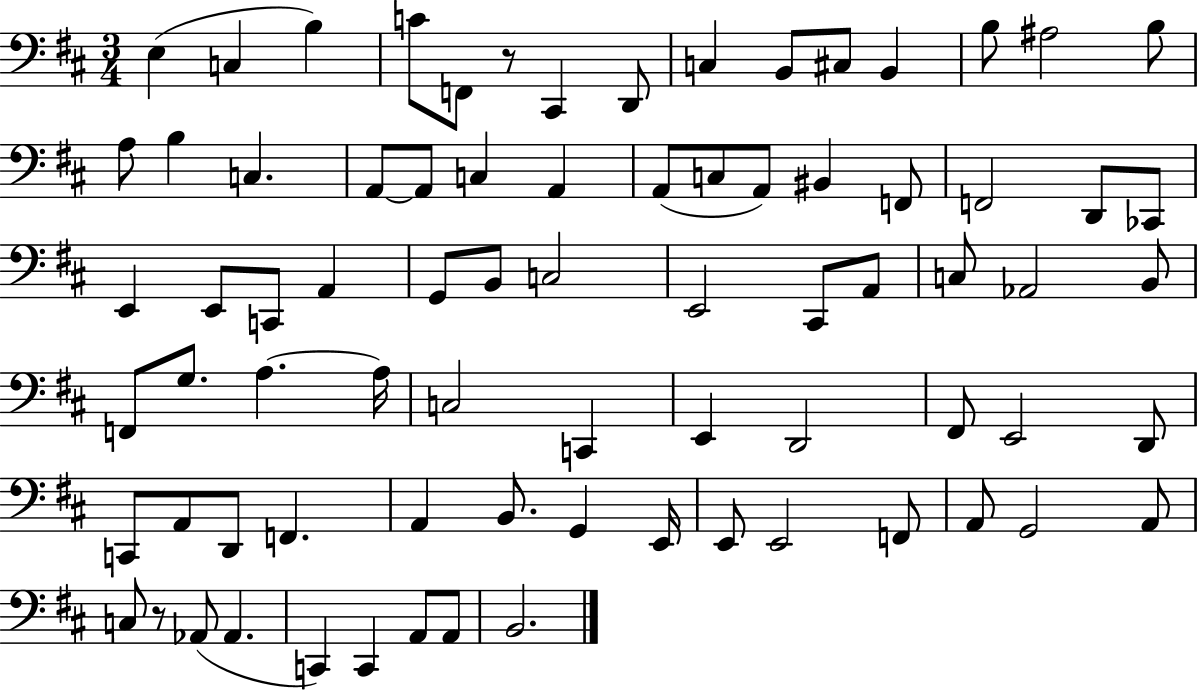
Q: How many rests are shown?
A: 2